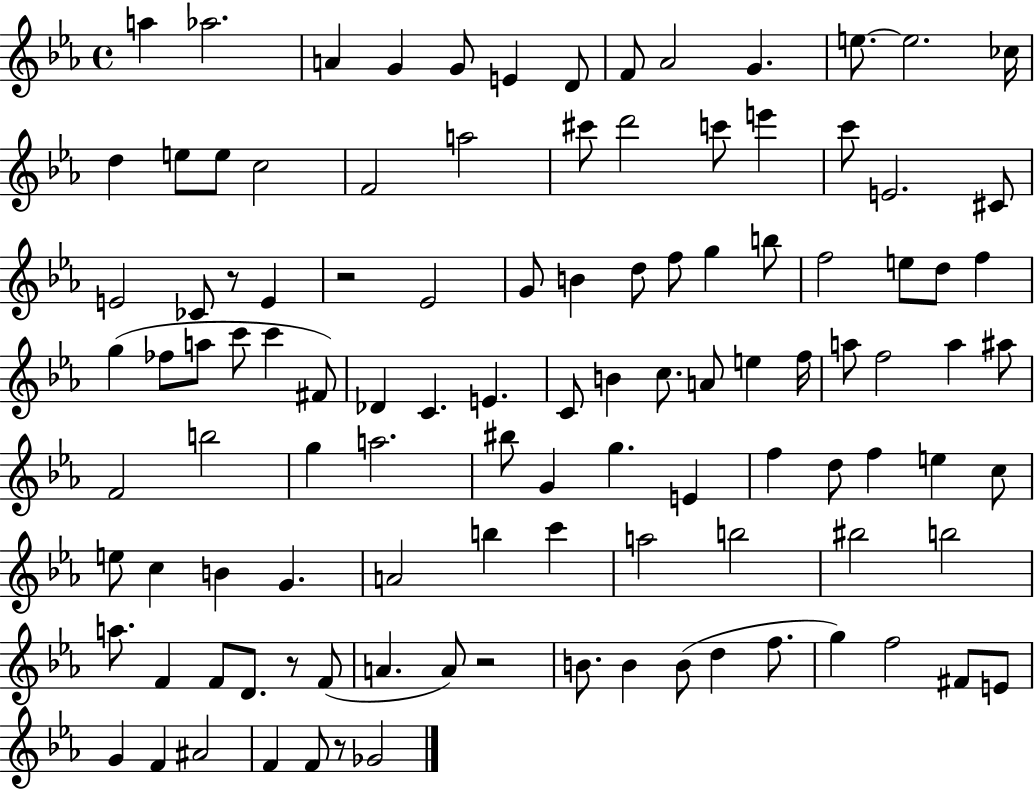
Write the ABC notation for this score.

X:1
T:
M:C
L:1/8
K:Eb
=a2 _a6 | =A2 G2 G =E2 D | F A4 G3 | =e3/2- =e6 _c/2 |
d2 =e =e c4 | F4 =a4 | ^c' d'4 =c' =e'2 | c' =E6 ^C |
=E4 _C z =E2 | z4 E4 | G =B2 d f g2 =b | f4 =e d f2 |
(g2 _f =a c' c'2 ^F) | _D2 C3 =E3 | C =B2 c3/2 =A =e2 f/2 | =a f4 =a2 ^a |
F4 =b4 | g2 =a6 | ^b G2 g3 =E2 | f2 d f2 =e2 c |
=e c2 =B2 G3 | =A4 =b2 c'2 | =a4 =b4 | ^b4 =b4 |
=a3/2 F2 F D3/2 z (F | =A3 =A) z4 | =B3/2 =B2 (=B d2 f3/2 | g2) f4 ^F =E |
G2 F2 ^A4 | F2 F z _G4 |]